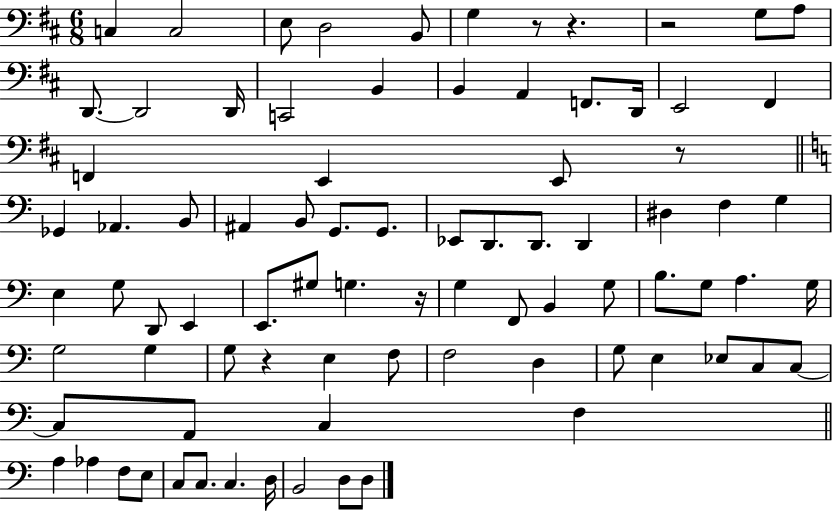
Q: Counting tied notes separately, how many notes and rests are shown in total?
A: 84